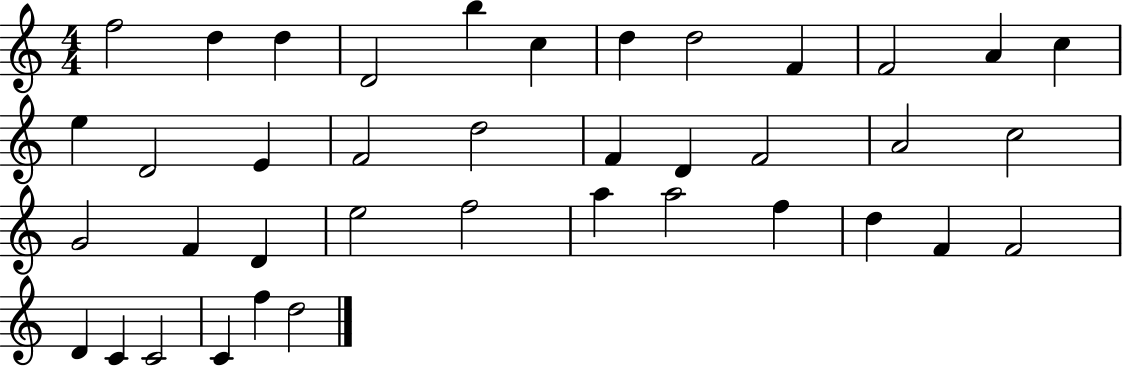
F5/h D5/q D5/q D4/h B5/q C5/q D5/q D5/h F4/q F4/h A4/q C5/q E5/q D4/h E4/q F4/h D5/h F4/q D4/q F4/h A4/h C5/h G4/h F4/q D4/q E5/h F5/h A5/q A5/h F5/q D5/q F4/q F4/h D4/q C4/q C4/h C4/q F5/q D5/h